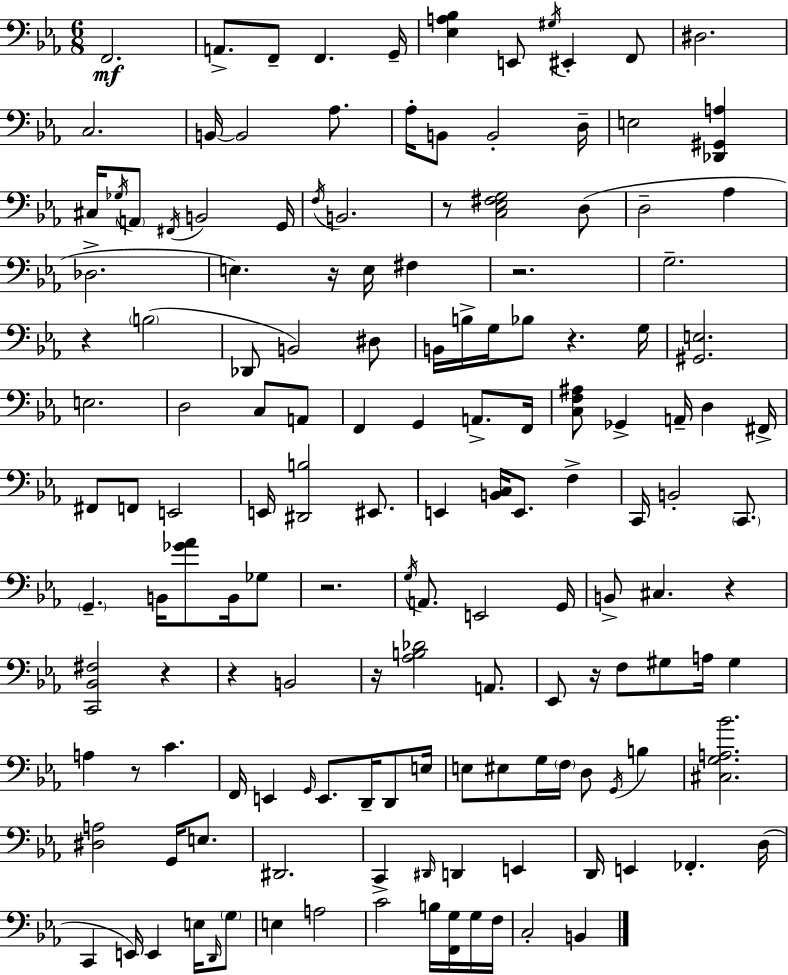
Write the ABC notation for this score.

X:1
T:
M:6/8
L:1/8
K:Cm clef=bass
!mf!F,,6 | !accent!=A,,3/2 !tenuto!F,, F,,3 !tenuto!G,,/2 | [E,=A,B,]2 =E,, {/^G,/2} .^E,,2 F,, | ^D,6 |
C,6 | =B,,/2- =B,,4 A,3/2 | .A,/2 =B,, .=B,,4 !tenuto!D,/2 | =E,4 [_D,,^G,,=A,]2 |
^C,/2 {/_G,/2} =A,, {/^F,,/2} =B,,4 =G,,/2 | {/F,/2} =B,,6 | z [C,E,^F,G,]4 (D, | !tenuto!D,4 A,2 |
!accent!_D,6 | =E,3) z/2 =E,/2 ^F,2 | z6 | !tenuto!G,6 |
z2 (=B,4 | _D,, =B,,4) ^D, | =B,,/2 !accent!=B,/2 G,/2 _B, z3 G,/2 | [^G,,=E,]6 |
=E,6 | D,4 C, =A,, | F,,2 G,,2 !accent!=A,,3/2 F,,/2 | [C,F,^A,] !accent!_G,,2 !tenuto!=A,,/2 D,2 !accent!^F,,/2 |
^F,, =F,, =E,,4 | =E,,/2 [^D,,=B,]4 ^E,,3/2 | =E,,2 [=B,,C,]/2 =E,,3/2 !accent!F,2 | C,,/2 .=B,,4 C,,3/2 |
!tenuto!G,,3 =B,,/2 [_GA] =B,,/2 _G, | z6 | {/G,/2} =A,,3/2 =E,,4 G,,/2 | !accent!=B,, ^C,3 z2 |
[C,,B,,^F,]4 z2 | z2 =B,,4 | z/2 [A,=B,_D]4 =A,,3/2 | E,, z/2 F, ^G, =A,/2 ^G,2 |
=A,2 z C3 | F,,/2 =E,,2 {G,,/2} =E,,3/2 !tenuto!D,,/2 D,, =E,/2 | =E, ^E, G,/2 F,/2 D, {/G,,/2} =B,2 | [^C,G,=A,B]6 |
[^D,=A,]4 G,,/2 =E,3/2 | ^D,,6 | !accent!C,,2 {^D,,/2} =D,,2 =E,,2 | D,,/2 =E,,2 ._F,,3 (D,/2 |
C,,2 =E,,/2) =E,,2 =E,/2 {D,,/2} G, | =E,2 =A,4 | C4 =B,/2 [F,,G,]/2 G,/2 F,/2 | .C,4 =B,,2 |]